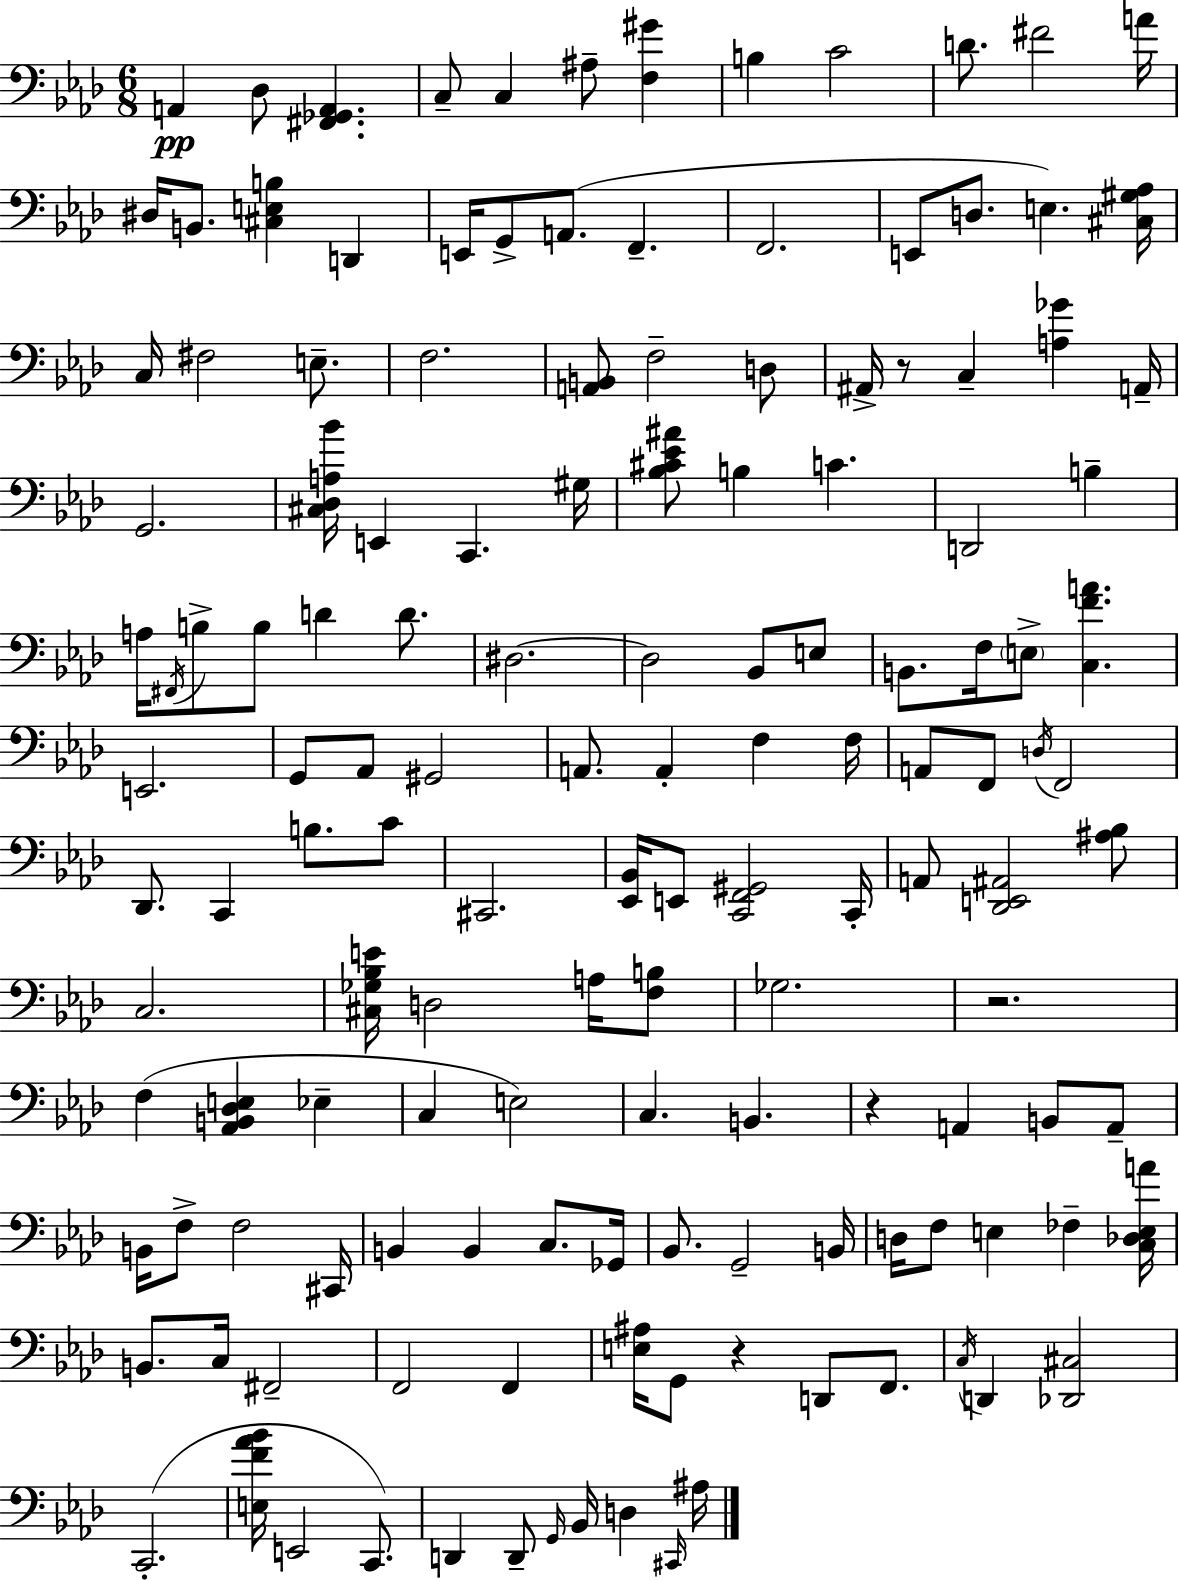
A2/q Db3/e [F#2,Gb2,A2]/q. C3/e C3/q A#3/e [F3,G#4]/q B3/q C4/h D4/e. F#4/h A4/s D#3/s B2/e. [C#3,E3,B3]/q D2/q E2/s G2/e A2/e. F2/q. F2/h. E2/e D3/e. E3/q. [C#3,G#3,Ab3]/s C3/s F#3/h E3/e. F3/h. [A2,B2]/e F3/h D3/e A#2/s R/e C3/q [A3,Gb4]/q A2/s G2/h. [C#3,Db3,A3,Bb4]/s E2/q C2/q. G#3/s [Bb3,C#4,Eb4,A#4]/e B3/q C4/q. D2/h B3/q A3/s {F#2/s} B3/e B3/e D4/q D4/e. D#3/h. D#3/h Bb2/e E3/e B2/e. F3/s E3/e [C3,F4,A4]/q. E2/h. G2/e Ab2/e G#2/h A2/e. A2/q F3/q F3/s A2/e F2/e {D3/s} F2/h Db2/e. C2/q B3/e. C4/e C#2/h. [Eb2,Bb2]/s E2/e [C2,F2,G#2]/h C2/s A2/e [Db2,E2,A#2]/h [A#3,Bb3]/e C3/h. [C#3,Gb3,Bb3,E4]/s D3/h A3/s [F3,B3]/e Gb3/h. R/h. F3/q [Ab2,B2,Db3,E3]/q Eb3/q C3/q E3/h C3/q. B2/q. R/q A2/q B2/e A2/e B2/s F3/e F3/h C#2/s B2/q B2/q C3/e. Gb2/s Bb2/e. G2/h B2/s D3/s F3/e E3/q Fb3/q [C3,Db3,E3,A4]/s B2/e. C3/s F#2/h F2/h F2/q [E3,A#3]/s G2/e R/q D2/e F2/e. {C3/s} D2/q [Db2,C#3]/h C2/h. [E3,F4,Ab4,Bb4]/s E2/h C2/e. D2/q D2/e {G2/s} Bb2/s D3/q {C#2/s} A#3/s